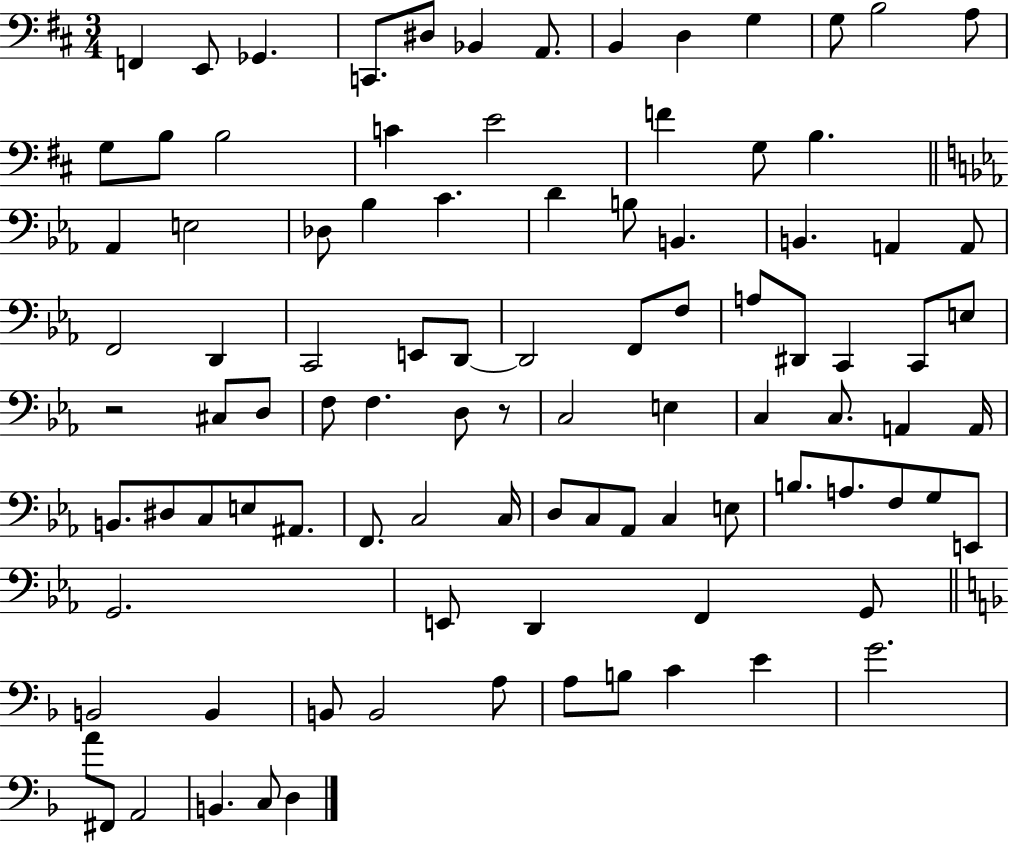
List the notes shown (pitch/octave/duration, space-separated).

F2/q E2/e Gb2/q. C2/e. D#3/e Bb2/q A2/e. B2/q D3/q G3/q G3/e B3/h A3/e G3/e B3/e B3/h C4/q E4/h F4/q G3/e B3/q. Ab2/q E3/h Db3/e Bb3/q C4/q. D4/q B3/e B2/q. B2/q. A2/q A2/e F2/h D2/q C2/h E2/e D2/e D2/h F2/e F3/e A3/e D#2/e C2/q C2/e E3/e R/h C#3/e D3/e F3/e F3/q. D3/e R/e C3/h E3/q C3/q C3/e. A2/q A2/s B2/e. D#3/e C3/e E3/e A#2/e. F2/e. C3/h C3/s D3/e C3/e Ab2/e C3/q E3/e B3/e. A3/e. F3/e G3/e E2/e G2/h. E2/e D2/q F2/q G2/e B2/h B2/q B2/e B2/h A3/e A3/e B3/e C4/q E4/q G4/h. A4/e F#2/e A2/h B2/q. C3/e D3/q